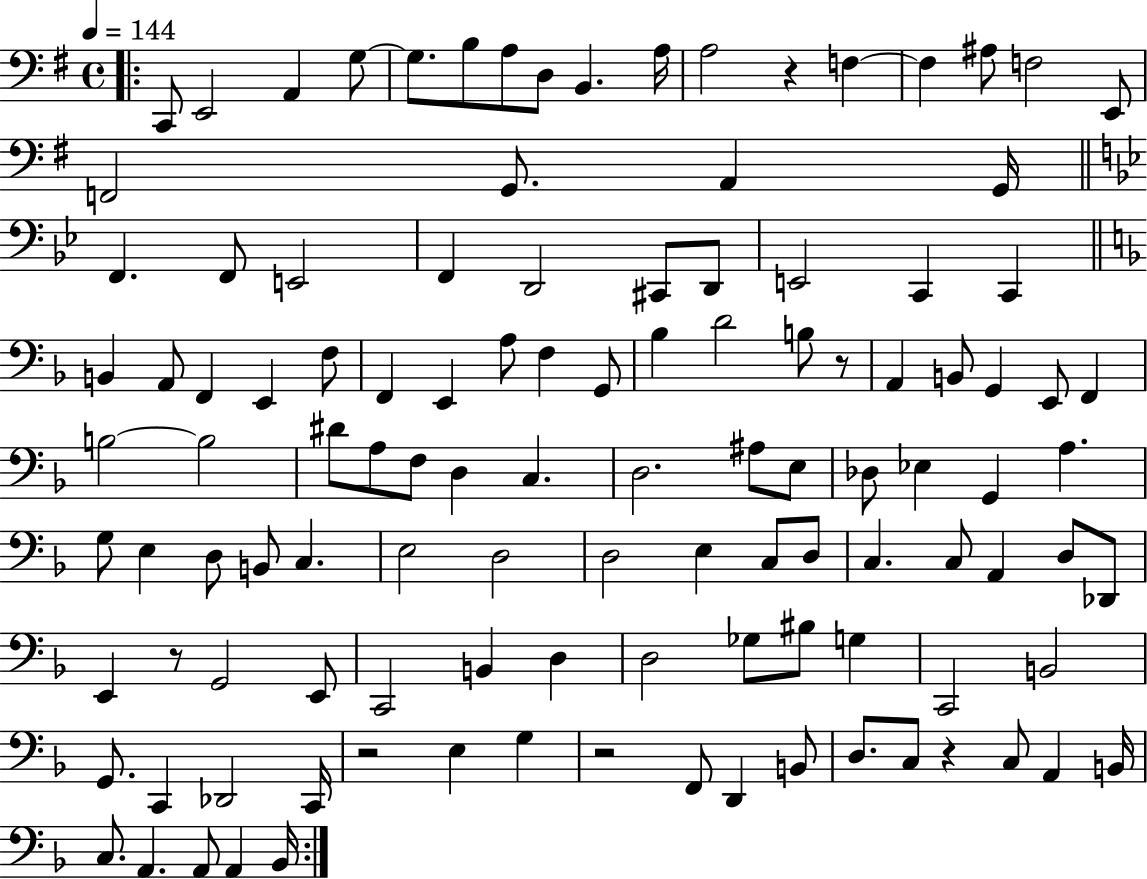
{
  \clef bass
  \time 4/4
  \defaultTimeSignature
  \key g \major
  \tempo 4 = 144
  \repeat volta 2 { \bar ".|:" c,8 e,2 a,4 g8~ | g8. b8 a8 d8 b,4. a16 | a2 r4 f4~ | f4 ais8 f2 e,8 | \break f,2 g,8. a,4 g,16 | \bar "||" \break \key bes \major f,4. f,8 e,2 | f,4 d,2 cis,8 d,8 | e,2 c,4 c,4 | \bar "||" \break \key d \minor b,4 a,8 f,4 e,4 f8 | f,4 e,4 a8 f4 g,8 | bes4 d'2 b8 r8 | a,4 b,8 g,4 e,8 f,4 | \break b2~ b2 | dis'8 a8 f8 d4 c4. | d2. ais8 e8 | des8 ees4 g,4 a4. | \break g8 e4 d8 b,8 c4. | e2 d2 | d2 e4 c8 d8 | c4. c8 a,4 d8 des,8 | \break e,4 r8 g,2 e,8 | c,2 b,4 d4 | d2 ges8 bis8 g4 | c,2 b,2 | \break g,8. c,4 des,2 c,16 | r2 e4 g4 | r2 f,8 d,4 b,8 | d8. c8 r4 c8 a,4 b,16 | \break c8. a,4. a,8 a,4 bes,16 | }
}